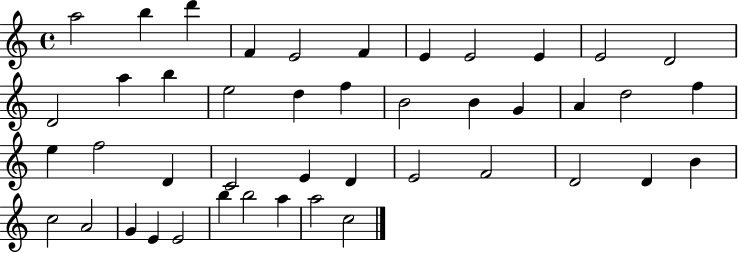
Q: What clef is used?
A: treble